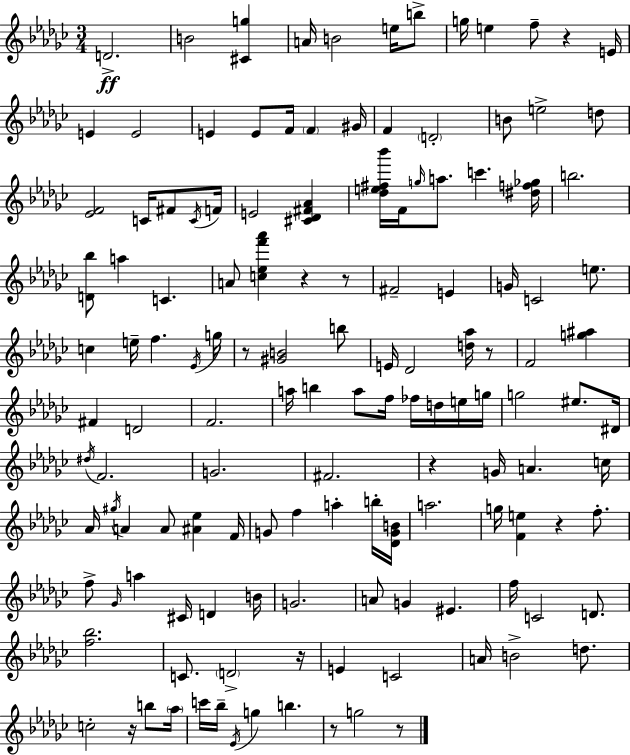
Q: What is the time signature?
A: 3/4